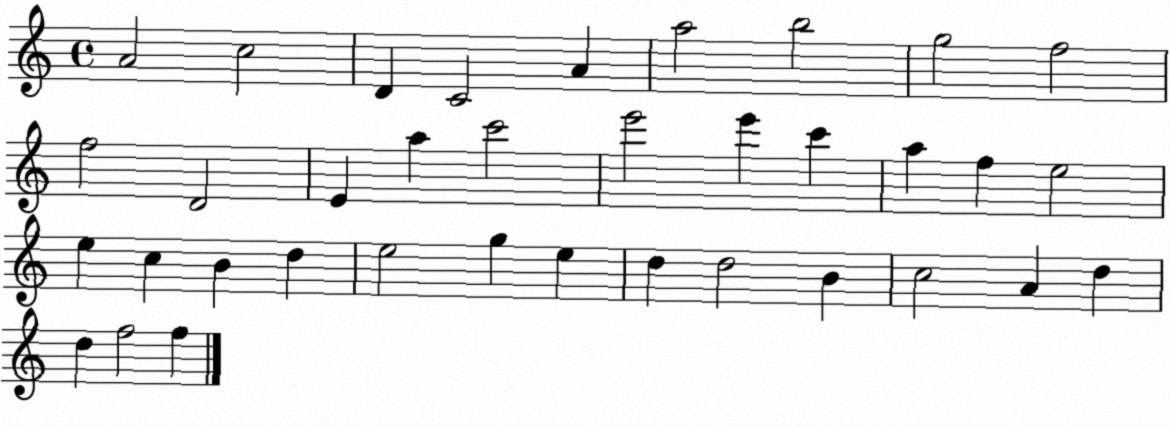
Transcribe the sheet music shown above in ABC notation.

X:1
T:
M:C
L:1/8
K:C
A4 c4 | D2 C4 A2 | a4 b4 | g4 f4 |
f4 D4 | E2 a2 c'4 | e'4 e'2 c'2 | a2 f2 e4 |
e2 c2 B2 d2 | e4 g2 e2 | d2 d4 B2 | c4 A2 d2 |
d2 f4 f2 |]